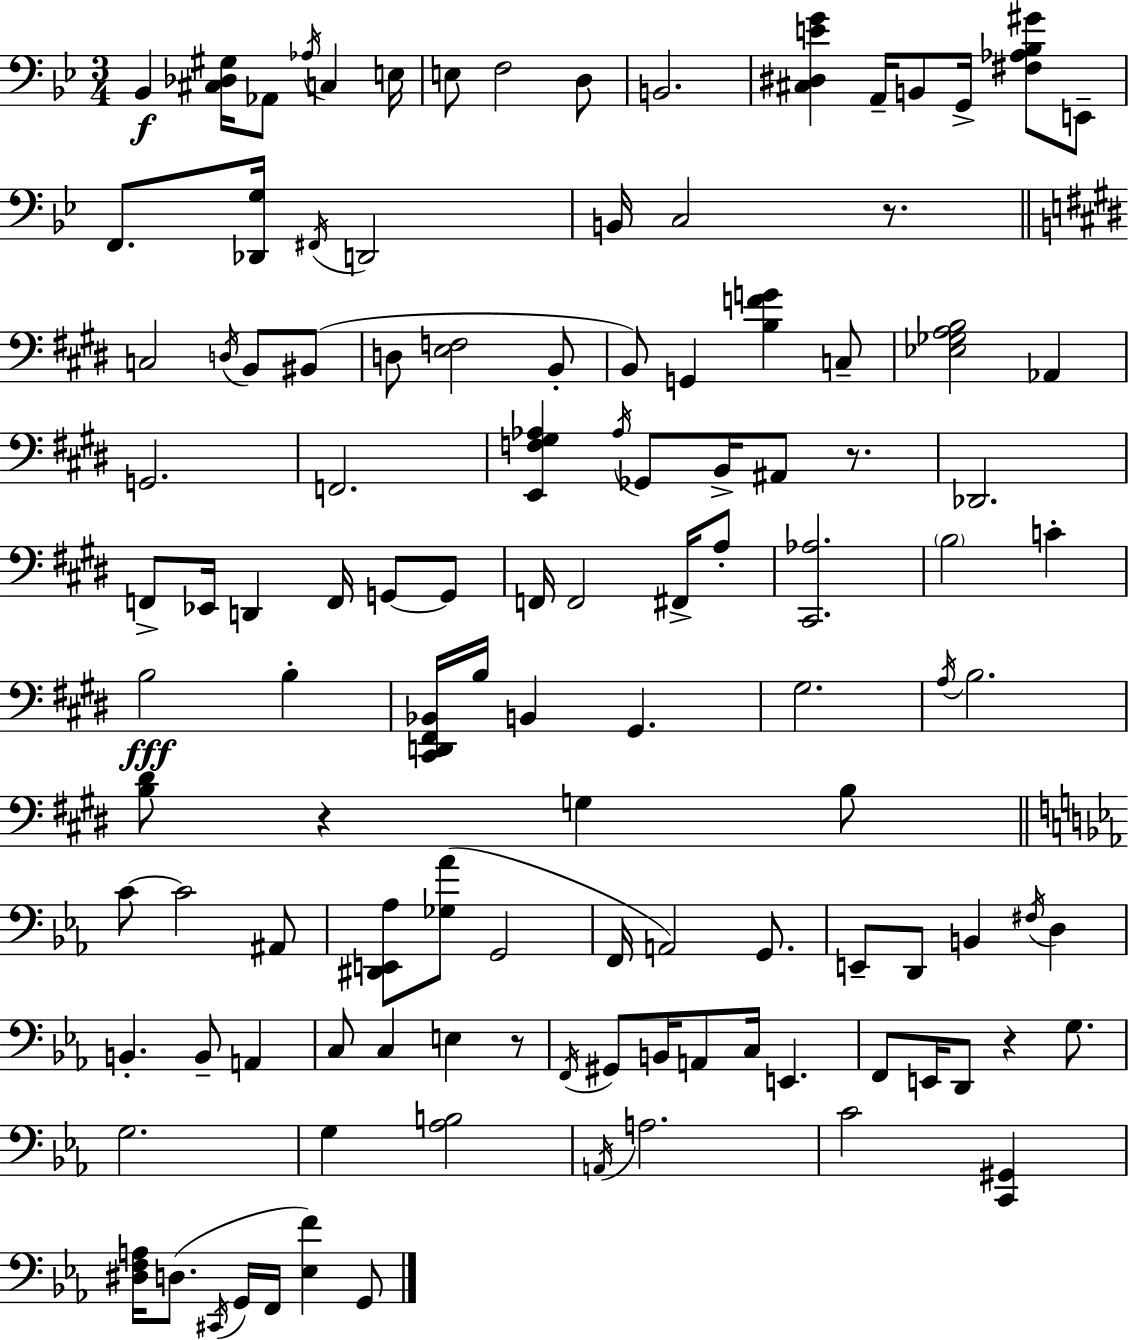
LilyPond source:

{
  \clef bass
  \numericTimeSignature
  \time 3/4
  \key g \minor
  bes,4\f <cis des gis>16 aes,8 \acciaccatura { aes16 } c4 e16 | e8 f2 d8 | b,2. | <cis dis e' g'>4 a,16-- b,8 g,16-> <fis aes bes gis'>8 e,8-- | \break f,8. <des, g>16 \acciaccatura { fis,16 } d,2 | b,16 c2 r8. | \bar "||" \break \key e \major c2 \acciaccatura { d16 } b,8 bis,8( | d8 <e f>2 b,8-. | b,8) g,4 <b f' g'>4 c8-- | <ees ges a b>2 aes,4 | \break g,2. | f,2. | <e, f gis aes>4 \acciaccatura { aes16 } ges,8 b,16-> ais,8 r8. | des,2. | \break f,8-> ees,16 d,4 f,16 g,8~ g,8 | f,16 f,2 fis,16-> a8-. | <cis, aes>2. | \parenthesize b2 c'4-. | \break b2\fff b4-. | <cis, d, fis, bes,>16 b16 b,4 gis,4. | gis2. | \acciaccatura { a16 } b2. | \break <b dis'>8 r4 g4 b8 | \bar "||" \break \key ees \major c'8~ c'2 ais,8 | <dis, e, aes>8 <ges aes'>8( g,2 | f,16 a,2) g,8. | e,8-- d,8 b,4 \acciaccatura { fis16 } d4 | \break b,4.-. b,8-- a,4 | c8 c4 e4 r8 | \acciaccatura { f,16 } gis,8 b,16 a,8 c16 e,4. | f,8 e,16 d,8 r4 g8. | \break g2. | g4 <aes b>2 | \acciaccatura { a,16 } a2. | c'2 <c, gis,>4 | \break <dis f a>16 d8.( \acciaccatura { cis,16 } g,16 f,16 <ees f'>4) g,8 | \bar "|."
}